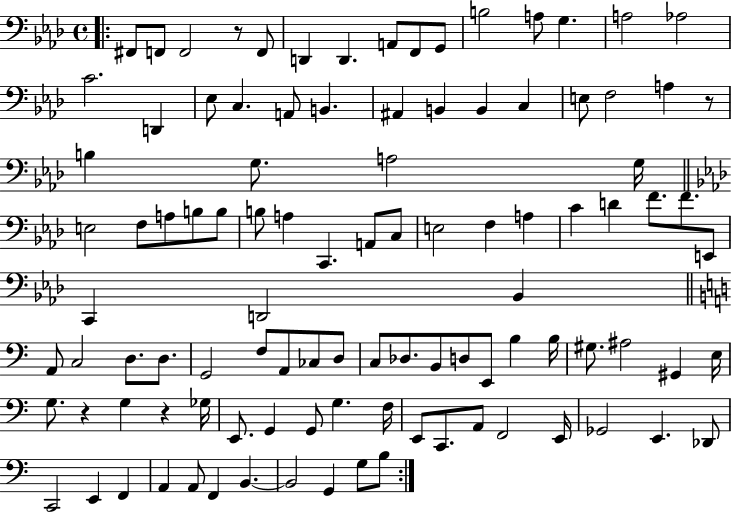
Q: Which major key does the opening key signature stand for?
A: Ab major